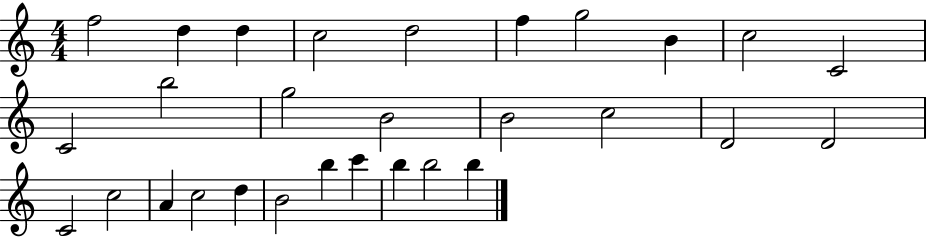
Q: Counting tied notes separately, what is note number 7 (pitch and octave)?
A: G5